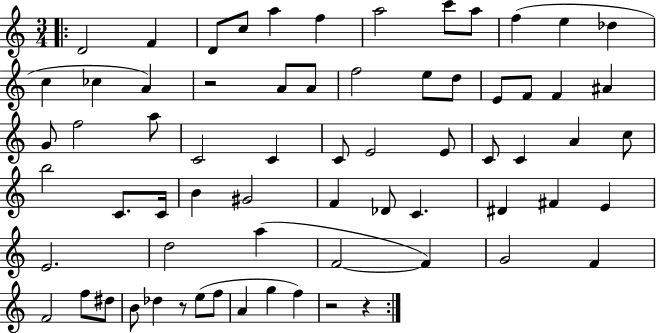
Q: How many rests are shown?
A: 4